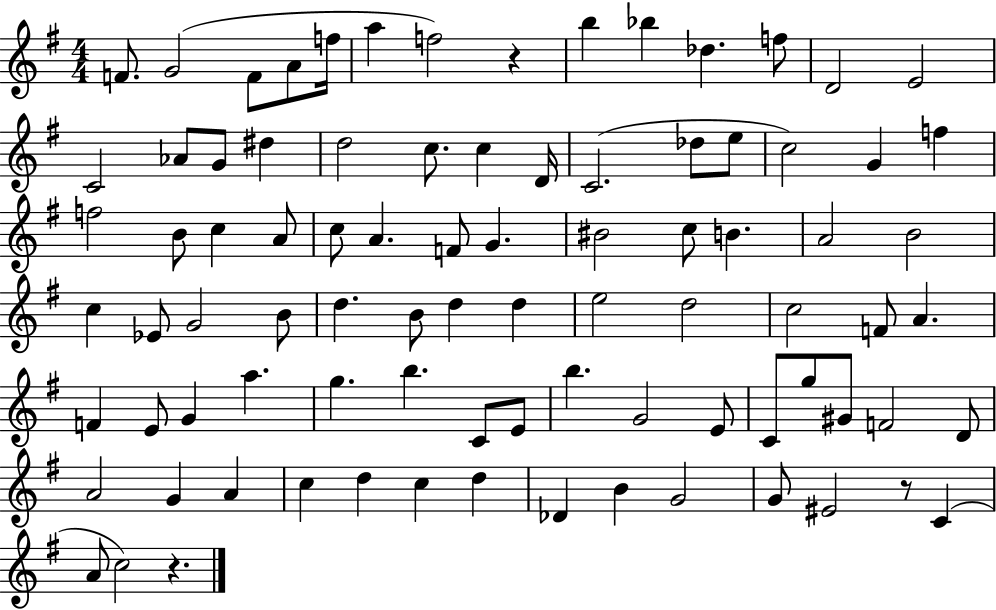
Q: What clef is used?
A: treble